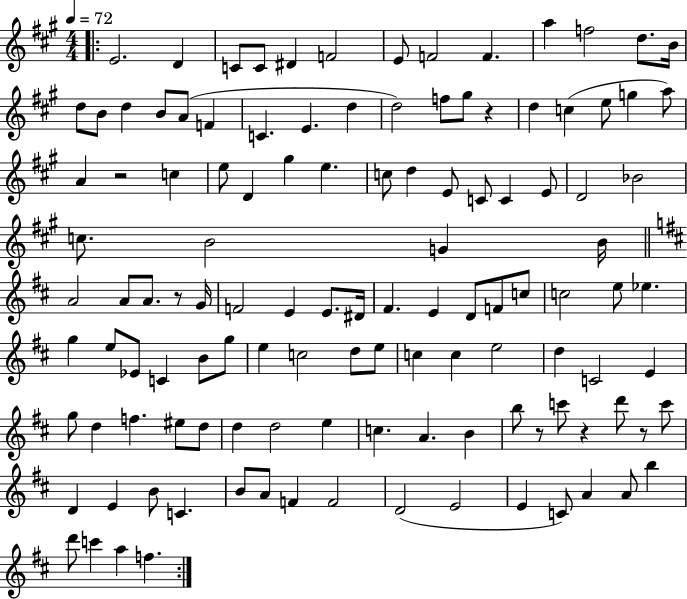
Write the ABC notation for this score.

X:1
T:
M:4/4
L:1/8
Q:1/4=72
K:A
|: E6 D2 | =C =C ^D2 =F4 | E =F4 =F3 | a2 =f4 d3/2 B/2 |
d B d2 B (A =F2 | =C3 E3 d2 | d4) =f g z2 | d2 (=c2 e =g2 a) |
A2 z4 =c2 | e D2 g2 e3 | =c d2 E =C =C2 E | D4 _B4 |
=c3/2 B4 =G2 B/2 ||
K:Bm
A4 A A3/2 z G/2 | =F4 E2 E3/2 ^D/2 | F3 E2 D =F =c | =c4 e _e3 |
g2 e _E =C2 B g | e2 =c4 d e | =c2 =c2 e4 | d2 =C4 E2 |
g d2 =f3 ^e d | d2 d4 e2 | =c3 A3 B2 | b z =c' z2 d' z =c' |
D2 E2 B =C3 | B A =F2 =F4 | (D4 E4 | E2 =C) A2 A b2 |
d' =c'2 a2 =f3 :|